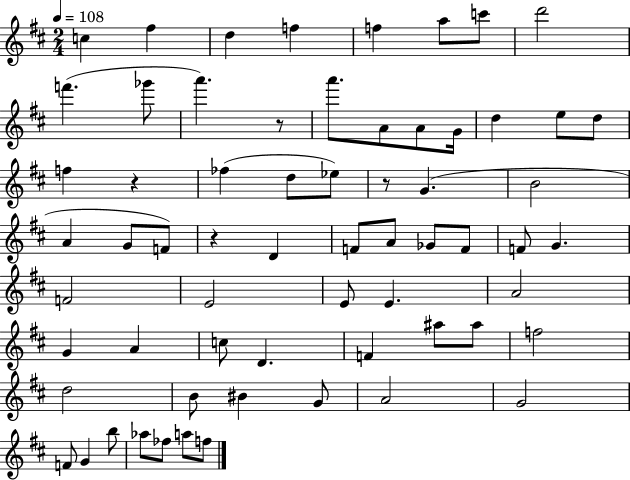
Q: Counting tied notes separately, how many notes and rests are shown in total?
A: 64